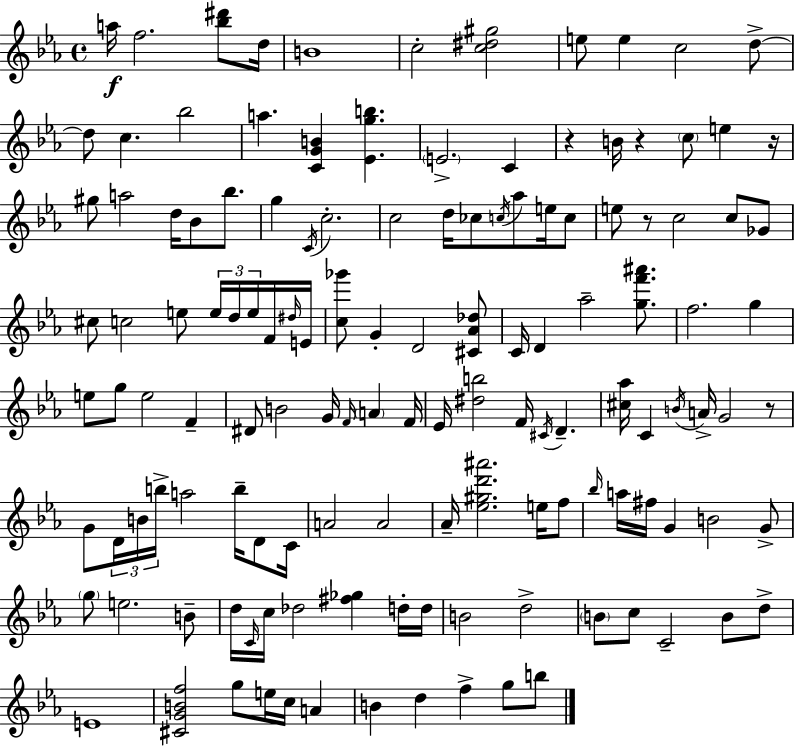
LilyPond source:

{
  \clef treble
  \time 4/4
  \defaultTimeSignature
  \key ees \major
  a''16\f f''2. <bes'' dis'''>8 d''16 | b'1 | c''2-. <c'' dis'' gis''>2 | e''8 e''4 c''2 d''8->~ | \break d''8 c''4. bes''2 | a''4. <c' g' b'>4 <ees' g'' b''>4. | \parenthesize e'2.-> c'4 | r4 b'16 r4 \parenthesize c''8 e''4 r16 | \break gis''8 a''2 d''16 bes'8 bes''8. | g''4 \acciaccatura { c'16 } c''2.-. | c''2 d''16 ces''8 \acciaccatura { c''16 } aes''8 e''16 c''8 | e''8 r8 c''2 c''8 ges'8 | \break cis''8 c''2 e''8 \tuplet 3/2 { e''16 d''16 e''16 } f'16 \grace { dis''16 } e'16 | <c'' ges'''>8 g'4-. d'2 <cis' aes' des''>8 | c'16 d'4 aes''2-- <g'' f''' ais'''>8. | f''2. g''4 | \break e''8 g''8 e''2 f'4-- | dis'8 b'2 g'16 \grace { f'16 } \parenthesize a'4 f'16 | ees'16 <dis'' b''>2 f'16 \acciaccatura { cis'16 } d'4.-- | <cis'' aes''>16 c'4 \acciaccatura { b'16 } a'16-> g'2 r8 | \break g'8 \tuplet 3/2 { d'16 b'16 b''16-> } a''2 b''16-- d'8 c'16 | a'2 a'2 | aes'16-- <ees'' gis'' d''' ais'''>2. e''16 f''8 | \grace { bes''16 } a''16 fis''16 g'4 b'2 g'8-> | \break \parenthesize g''8 e''2. b'8-- | d''16 \grace { c'16 } c''16 des''2 <fis'' ges''>4 d''16-. d''16 | b'2 d''2-> | \parenthesize b'8 c''8 c'2-- b'8 d''8-> | \break e'1 | <cis' g' b' f''>2 g''8 e''16 c''16 a'4 | b'4 d''4 f''4-> g''8 b''8 | \bar "|."
}